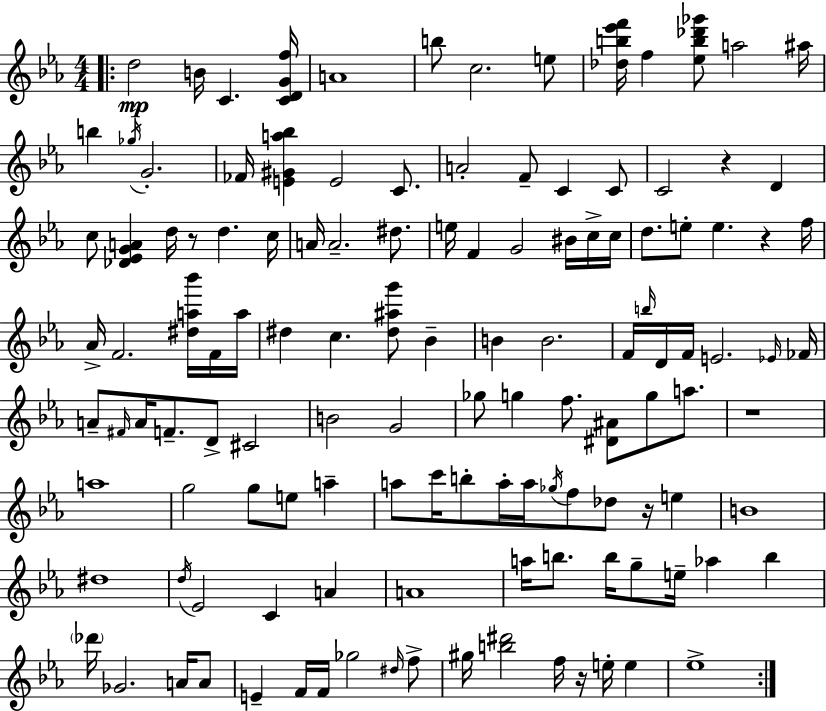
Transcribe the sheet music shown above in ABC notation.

X:1
T:
M:4/4
L:1/8
K:Eb
|: !mp!d4 =B/2 C3 [CDGf]/2 | =A8 | =b c6 =e | [_d=be'f']/2 f2 [e=b_d'_g'] =a4 ^a/2 |
=b2 {/_g/2} .=G6 | _F/2 [=E^G=ab]2 =E4 C3/2 | .=A4 !tenuto!F C2 C | C4 z2 D2 |
c [_DEG=A]2 =d/2 z =d3 c/2 | =A/2 !tenuto!=A6 ^d3/2 | =e/2 F2 G4 ^B/2 !accent!c/2 c/2 | d3/2 .=e =e3 z2 f/2 |
!accent!A/2 F6 [^d=ab']/2 F/2 =a/2 | ^d2 c3 [^d^ag'] !tenuto!B2 | =B2 =B6 | F/2 {=b/2} D/2 F/2 =E6 {_E/2} _F/2 |
!tenuto!=A {^F/2} =A/2 !tenuto!=F3/2 !accent!D ^C4 | =B4 G4 | _g =g2 f3/2 [^D^A] =g =a3/2 | z8 |
=a8 | g4 g =e !tenuto!=a2 | =a c'/2 .=b .=a/2 =a/2 {/_g/2} f _d z/2 =e2 | =B8 |
^d8 | {/d/2} E4 C2 =A2 | =A8 | =a/2 =b3/2 =b/2 !tenuto!g !tenuto!=e/2 _a2 =b2 |
_d'/2 _G6 =A/2 =A | !tenuto!=E2 F/2 F/2 _g4 {^d/2} !accent!f | ^g/2 [=b^d']4 f/2 z/2 .=e/2 =e2 | !accent!e8 :|